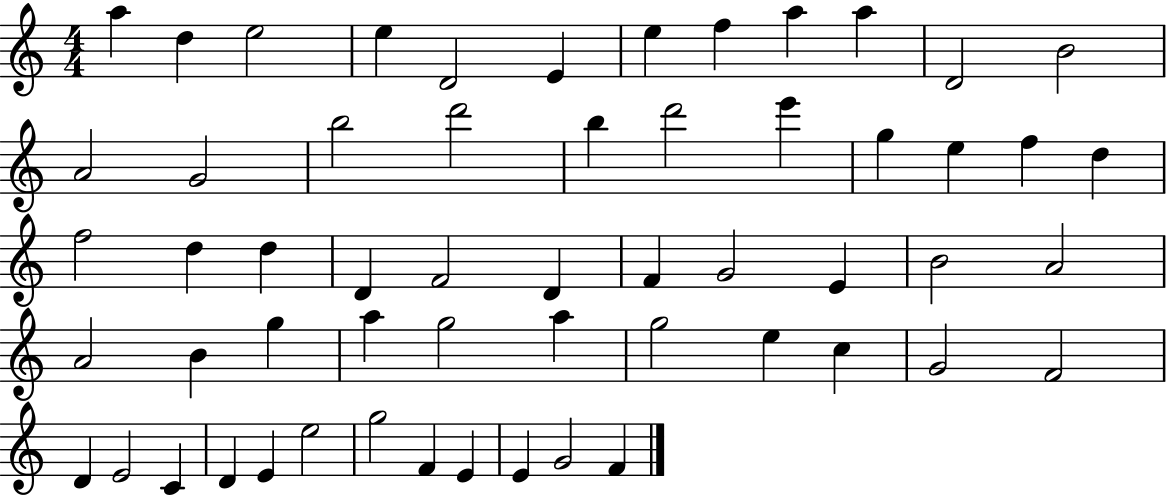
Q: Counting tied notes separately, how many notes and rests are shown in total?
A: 57